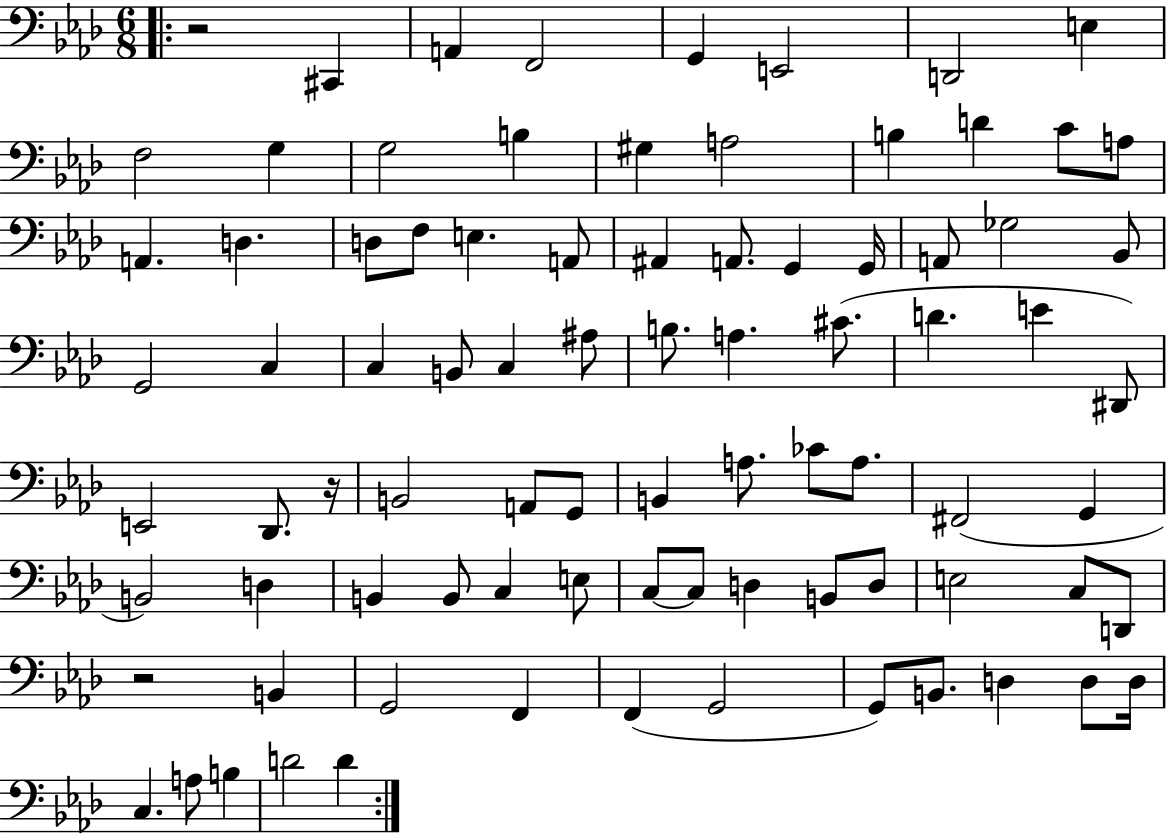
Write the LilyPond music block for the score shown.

{
  \clef bass
  \numericTimeSignature
  \time 6/8
  \key aes \major
  \repeat volta 2 { \bar ".|:" r2 cis,4 | a,4 f,2 | g,4 e,2 | d,2 e4 | \break f2 g4 | g2 b4 | gis4 a2 | b4 d'4 c'8 a8 | \break a,4. d4. | d8 f8 e4. a,8 | ais,4 a,8. g,4 g,16 | a,8 ges2 bes,8 | \break g,2 c4 | c4 b,8 c4 ais8 | b8. a4. cis'8.( | d'4. e'4 dis,8) | \break e,2 des,8. r16 | b,2 a,8 g,8 | b,4 a8. ces'8 a8. | fis,2( g,4 | \break b,2) d4 | b,4 b,8 c4 e8 | c8~ c8 d4 b,8 d8 | e2 c8 d,8 | \break r2 b,4 | g,2 f,4 | f,4( g,2 | g,8) b,8. d4 d8 d16 | \break c4. a8 b4 | d'2 d'4 | }
}